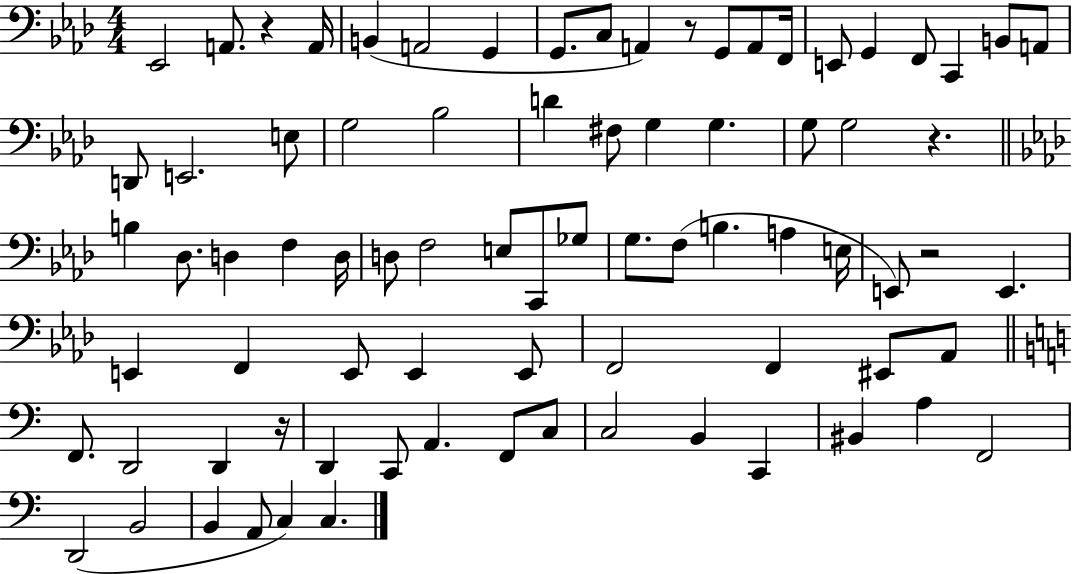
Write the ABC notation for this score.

X:1
T:
M:4/4
L:1/8
K:Ab clef=bass
E,,4 =A,,3/2 z2 =A,,/2 | (=B,,2 =A,,4 G,,2 | G,,3/2 C, =A,,2) z G,, =A,, F,,/2 | =E,, G,,2 F,, C,,2 =B,, =A,, |
=D,, =E,,6 =E, | G,4 B,4 | =D2 ^F, G,2 G,3 | G, G,4 z3 ||
K:Ab clef=bass
=B,2 D,3/2 =D,2 F,2 =D,/2 | =D, F,4 =E, C,, _G, | G,3/2 (F, =B,3 =A,2 =E,/2 | =E,,) z4 =E,,3 |
=E,,2 F,,2 =E,, =E,,2 =E,, | F,,4 F,,2 ^E,, A,, ||
K:Am clef=bass
F,,3/2 D,,4 D,,2 z/2 | D,,2 C,, A,,3 F,, C, | C,4 B,,2 C,,2 | ^B,,2 A,2 F,,4 |
(D,,4 B,,4 | B,,2 A,, C,2) C,3 |]